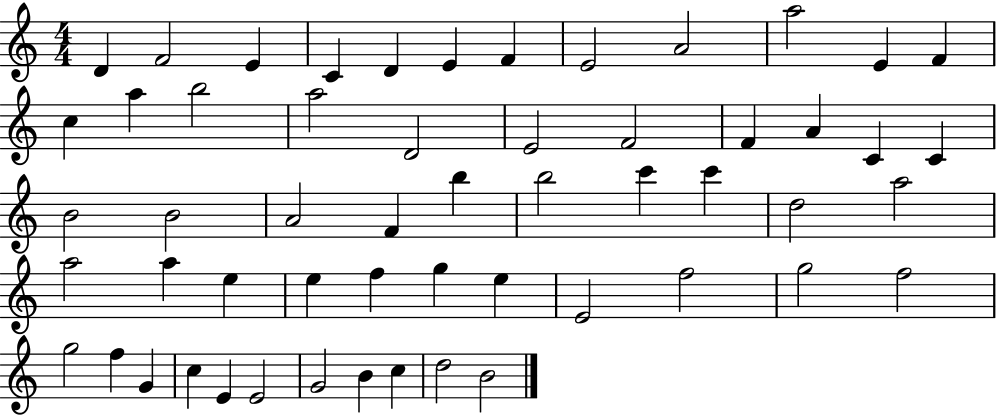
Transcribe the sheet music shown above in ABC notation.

X:1
T:
M:4/4
L:1/8
K:C
D2 F4 E2 | C2 D2 E2 F2 | E4 A4 | a4 E2 F2 |
c2 a2 b4 | a4 D4 | E4 F4 | F2 A2 C2 C2 |
B4 B4 | A4 F2 b2 | b4 c'2 c'2 | d4 a4 |
a4 a2 e2 | e2 f2 g2 e2 | E4 f4 | g4 f4 |
g4 f2 G2 | c2 E2 E4 | G4 B2 c2 | d4 B4 |]